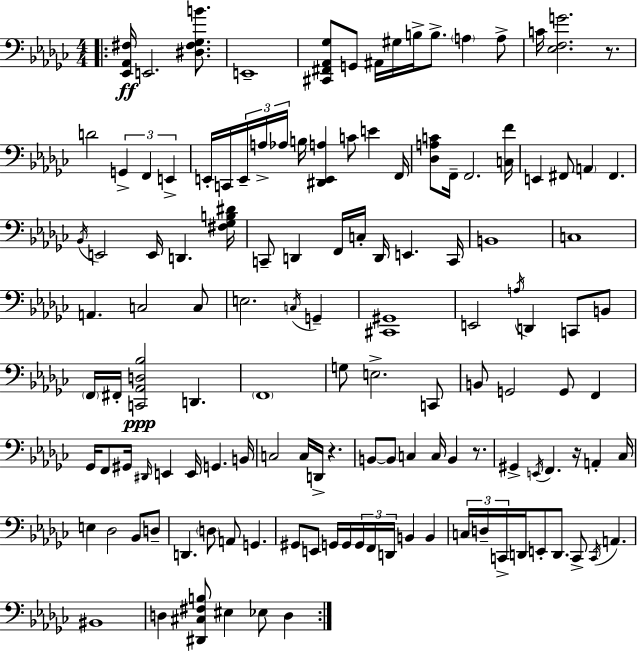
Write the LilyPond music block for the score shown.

{
  \clef bass
  \numericTimeSignature
  \time 4/4
  \key ees \minor
  \repeat volta 2 { \bar ".|:" <ees, aes, fis>16\ff e,2. <dis fis ges b'>8. | e,1-- | <cis, fis, aes, ges>8 g,8 ais,16 gis16 b16-> b8.-> \parenthesize a4 a8-> | c'16 <ees f g'>2. r8. | \break d'2 \tuplet 3/2 { g,4-> f,4 e,4-> } | e,16-. c,16 \tuplet 3/2 { e,16-- a16-> aes16 } b16 <dis, e, a>4 c'8 e'4 f,16 | <des a c'>8 f,16-- f,2. <c f'>16 | e,4 fis,8 \parenthesize a,4 fis,4. | \break \acciaccatura { bes,16 } e,2 e,16 d,4. <fis ges b dis'>16 | c,8-- d,4 f,16 c16-. d,16 e,4. c,16 | b,1 | c1 | \break a,4. c2 c8 | e2. \acciaccatura { c16 } g,4-- | <cis, gis,>1 | e,2 \acciaccatura { a16 } d,4 c,8 b,8 | \break \parenthesize f,16 fis,16-. <c, aes, d bes>2\ppp d,4. | \parenthesize f,1 | g8 e2.-> c,8 | b,8 g,2 g,8 f,4 | \break ges,16 f,8 gis,16 \grace { dis,16 } e,4 e,16 g,4. b,16 | c2 c16 d,16-> r4. | b,8~ b,8 c4 c16 b,4 r8. | gis,4-> \acciaccatura { e,16 } f,4. r16 a,4-. ces16 | \break e4 des2 bes,8 d8-- | d,4. \parenthesize d8 a,8 g,4. | gis,8 e,8 g,16 g,16 \tuplet 3/2 { g,16 f,16 d,16 } b,4 b,4 | \tuplet 3/2 { c16 d16-- c,16-> } d,16 e,8-. d,8. c,8-> \acciaccatura { c,16 } a,4. | \break bis,1 | d4 <dis, cis fis b>8 eis4 ees8 d4 | }
}